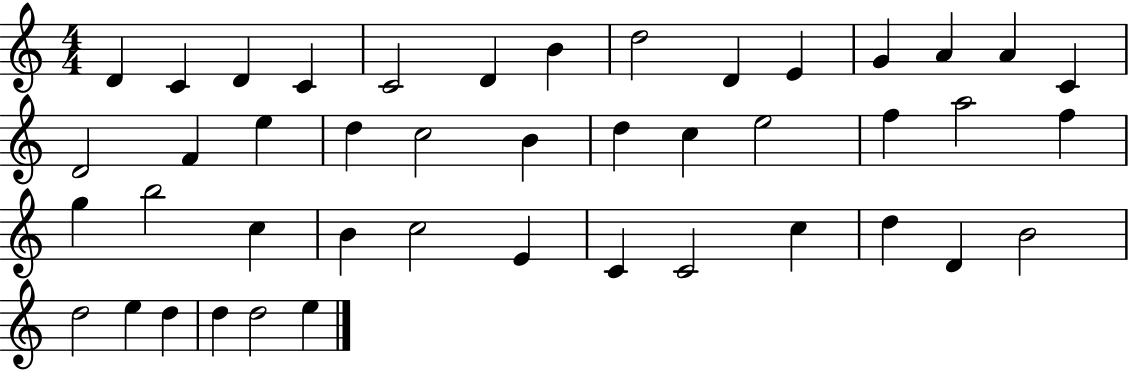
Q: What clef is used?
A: treble